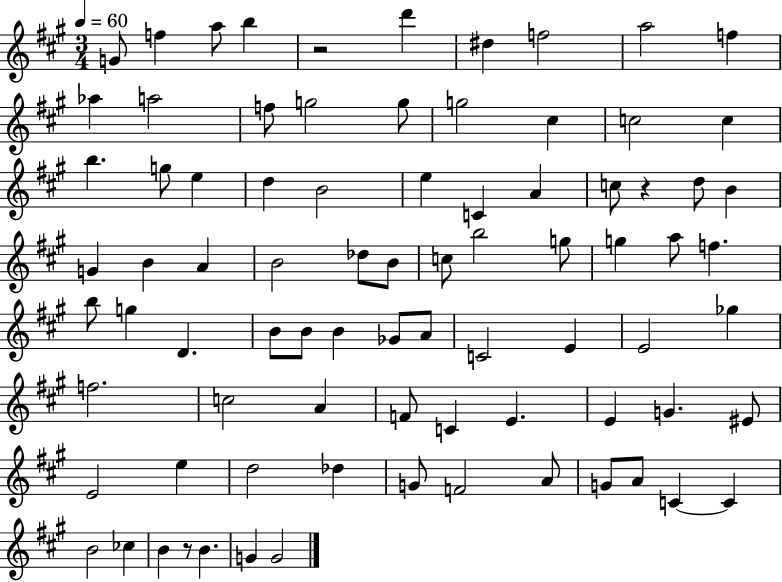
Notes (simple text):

G4/e F5/q A5/e B5/q R/h D6/q D#5/q F5/h A5/h F5/q Ab5/q A5/h F5/e G5/h G5/e G5/h C#5/q C5/h C5/q B5/q. G5/e E5/q D5/q B4/h E5/q C4/q A4/q C5/e R/q D5/e B4/q G4/q B4/q A4/q B4/h Db5/e B4/e C5/e B5/h G5/e G5/q A5/e F5/q. B5/e G5/q D4/q. B4/e B4/e B4/q Gb4/e A4/e C4/h E4/q E4/h Gb5/q F5/h. C5/h A4/q F4/e C4/q E4/q. E4/q G4/q. E#4/e E4/h E5/q D5/h Db5/q G4/e F4/h A4/e G4/e A4/e C4/q C4/q B4/h Cb5/q B4/q R/e B4/q. G4/q G4/h